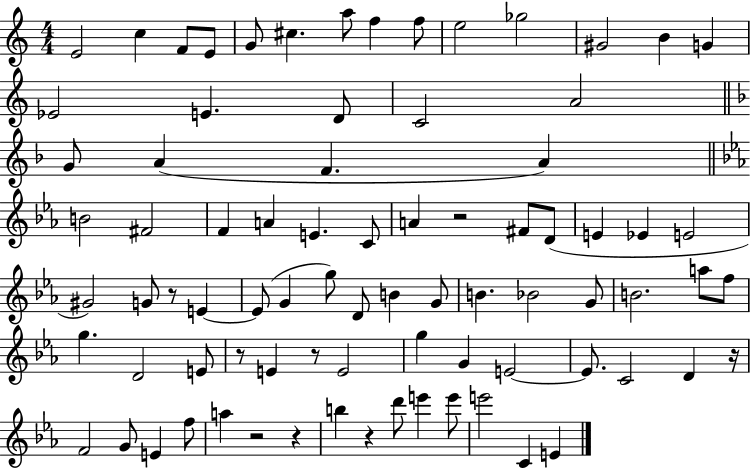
E4/h C5/q F4/e E4/e G4/e C#5/q. A5/e F5/q F5/e E5/h Gb5/h G#4/h B4/q G4/q Eb4/h E4/q. D4/e C4/h A4/h G4/e A4/q F4/q. A4/q B4/h F#4/h F4/q A4/q E4/q. C4/e A4/q R/h F#4/e D4/e E4/q Eb4/q E4/h G#4/h G4/e R/e E4/q E4/e G4/q G5/e D4/e B4/q G4/e B4/q. Bb4/h G4/e B4/h. A5/e F5/e G5/q. D4/h E4/e R/e E4/q R/e E4/h G5/q G4/q E4/h E4/e. C4/h D4/q R/s F4/h G4/e E4/q F5/e A5/q R/h R/q B5/q R/q D6/e E6/q E6/e E6/h C4/q E4/q